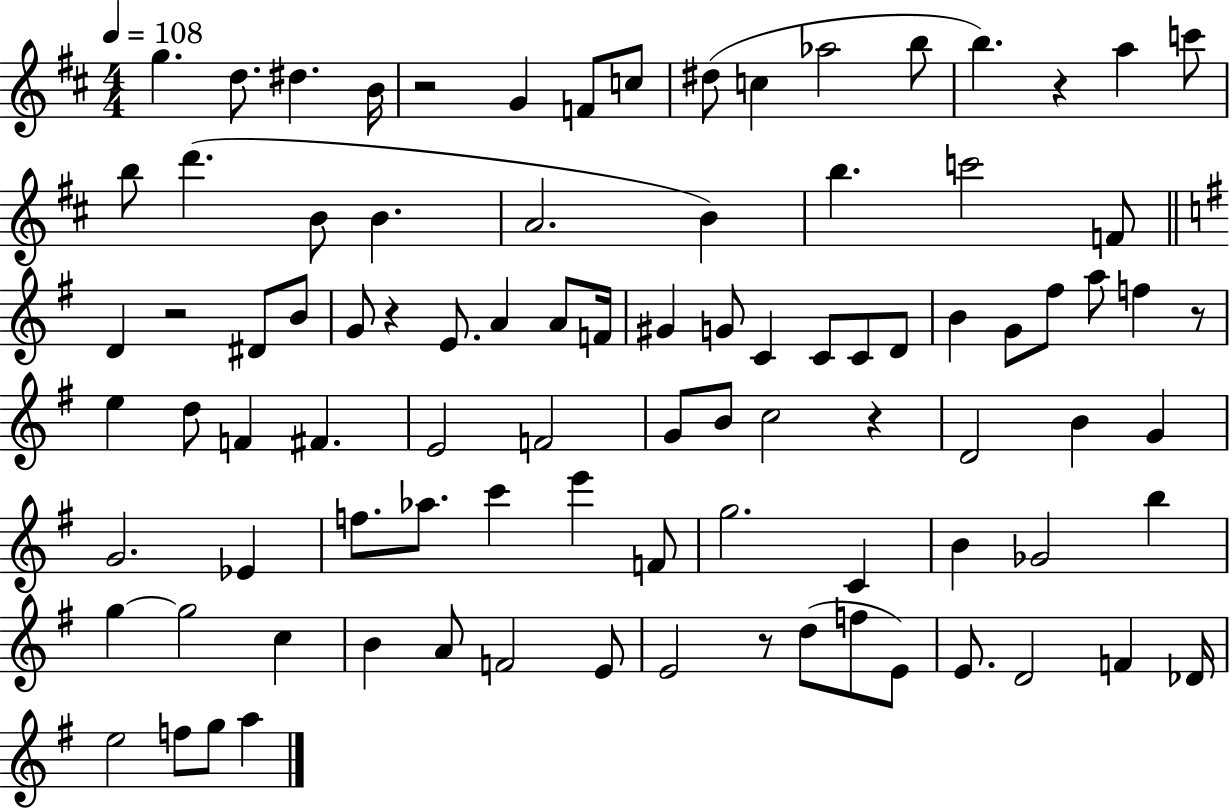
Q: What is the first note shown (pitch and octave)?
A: G5